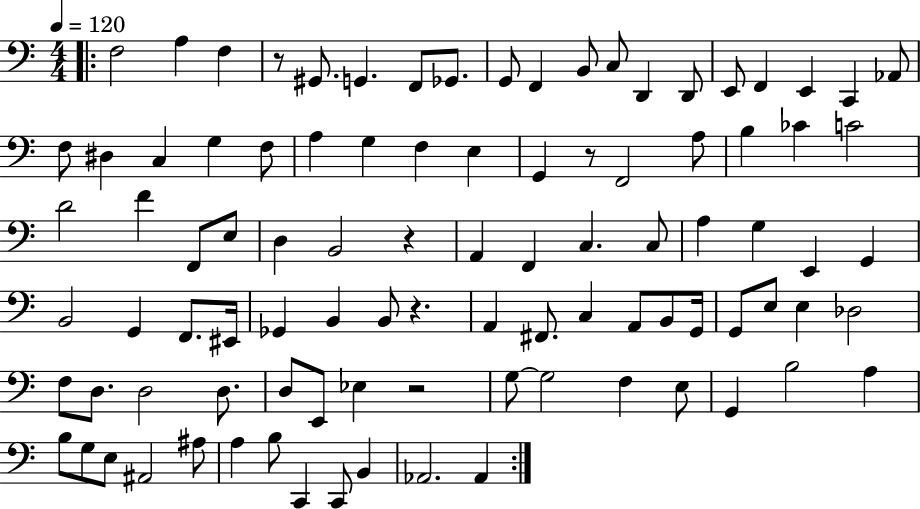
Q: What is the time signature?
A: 4/4